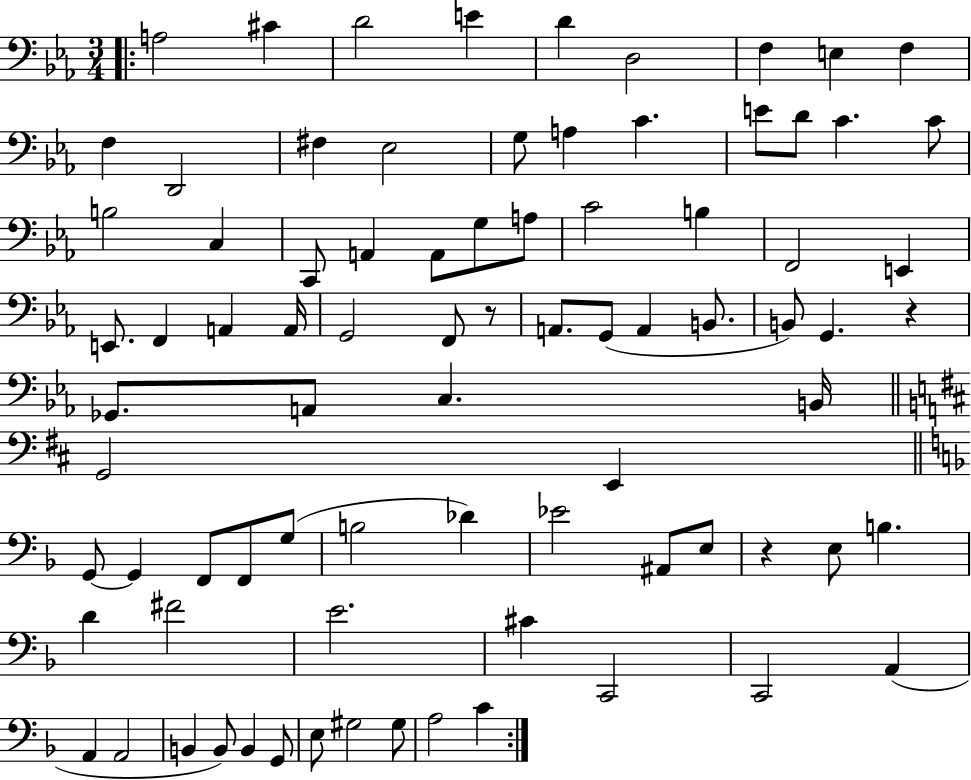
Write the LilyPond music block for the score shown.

{
  \clef bass
  \numericTimeSignature
  \time 3/4
  \key ees \major
  \repeat volta 2 { \bar ".|:" a2 cis'4 | d'2 e'4 | d'4 d2 | f4 e4 f4 | \break f4 d,2 | fis4 ees2 | g8 a4 c'4. | e'8 d'8 c'4. c'8 | \break b2 c4 | c,8 a,4 a,8 g8 a8 | c'2 b4 | f,2 e,4 | \break e,8. f,4 a,4 a,16 | g,2 f,8 r8 | a,8. g,8( a,4 b,8. | b,8) g,4. r4 | \break ges,8. a,8 c4. b,16 | \bar "||" \break \key b \minor g,2 e,4 | \bar "||" \break \key f \major g,8~ g,4 f,8 f,8 g8( | b2 des'4) | ees'2 ais,8 e8 | r4 e8 b4. | \break d'4 fis'2 | e'2. | cis'4 c,2 | c,2 a,4( | \break a,4 a,2 | b,4 b,8) b,4 g,8 | e8 gis2 gis8 | a2 c'4 | \break }
}